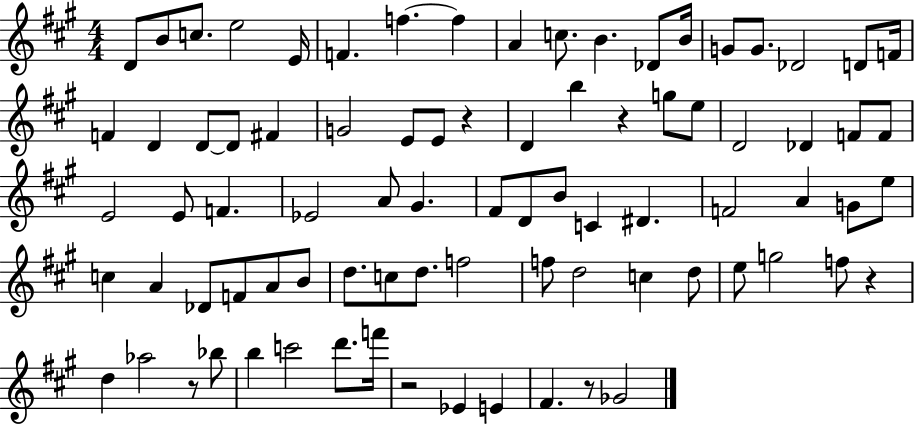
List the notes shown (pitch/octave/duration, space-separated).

D4/e B4/e C5/e. E5/h E4/s F4/q. F5/q. F5/q A4/q C5/e. B4/q. Db4/e B4/s G4/e G4/e. Db4/h D4/e F4/s F4/q D4/q D4/e D4/e F#4/q G4/h E4/e E4/e R/q D4/q B5/q R/q G5/e E5/e D4/h Db4/q F4/e F4/e E4/h E4/e F4/q. Eb4/h A4/e G#4/q. F#4/e D4/e B4/e C4/q D#4/q. F4/h A4/q G4/e E5/e C5/q A4/q Db4/e F4/e A4/e B4/e D5/e. C5/e D5/e. F5/h F5/e D5/h C5/q D5/e E5/e G5/h F5/e R/q D5/q Ab5/h R/e Bb5/e B5/q C6/h D6/e. F6/s R/h Eb4/q E4/q F#4/q. R/e Gb4/h